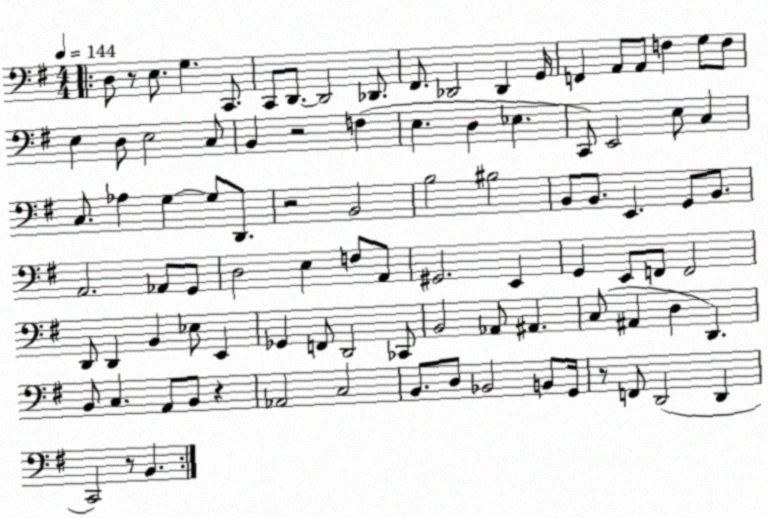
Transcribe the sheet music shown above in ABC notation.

X:1
T:
M:4/4
L:1/8
Q:1/4=144
K:G clef=bass
|: D, z E,3/2 G,3 C,,3/2 | C,, D,,3/2- D,,4 _D,,3/2 | F,,3/2 _D,,4 _D,,2 G,,/2 | =F,,2 A,, A,, =F,2 G, =F, |
E,2 D, E,4 C, | B,,2 z4 (=F,2 | E,3 D,2 _E,3 | C,,) E,,4 E, C,2 |
C,3/2 _A,2 G,2- G, D,,3/2 | z4 B,,4 | B,4 ^B,4 | B,, B,,3/2 E,,3 G,, B,,3/2 |
A,,6 _A,, G,, | D,4 E,2 =F, A,, | ^G,,6 E,,2 | G,,2 E,, =F,, =F,,4 |
D,, D,,2 B,,2 _E, =E,,2 | _G,,2 =F,, D,,4 _C,, | B,,4 _A,, ^A,,3 | (C, ^A,,2 D,2 D,,3) |
B,, C,3 A,, B,, z2 | _A,,4 C,4 | B,,3/2 D, _B,,4 =B,, G,,/2 | z =F,, (D,,4 D,,2 |
C,,4) z B,,3 :|